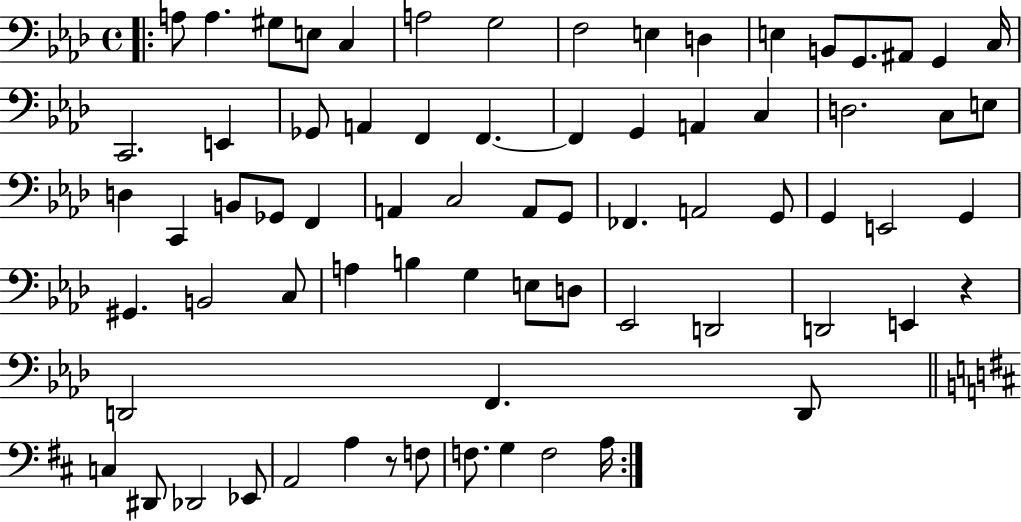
{
  \clef bass
  \time 4/4
  \defaultTimeSignature
  \key aes \major
  \repeat volta 2 { \bar ".|:" a8 a4. gis8 e8 c4 | a2 g2 | f2 e4 d4 | e4 b,8 g,8. ais,8 g,4 c16 | \break c,2. e,4 | ges,8 a,4 f,4 f,4.~ | f,4 g,4 a,4 c4 | d2. c8 e8 | \break d4 c,4 b,8 ges,8 f,4 | a,4 c2 a,8 g,8 | fes,4. a,2 g,8 | g,4 e,2 g,4 | \break gis,4. b,2 c8 | a4 b4 g4 e8 d8 | ees,2 d,2 | d,2 e,4 r4 | \break d,2 f,4. d,8 | \bar "||" \break \key b \minor c4 dis,8 des,2 ees,8 | a,2 a4 r8 f8 | f8. g4 f2 a16 | }
}